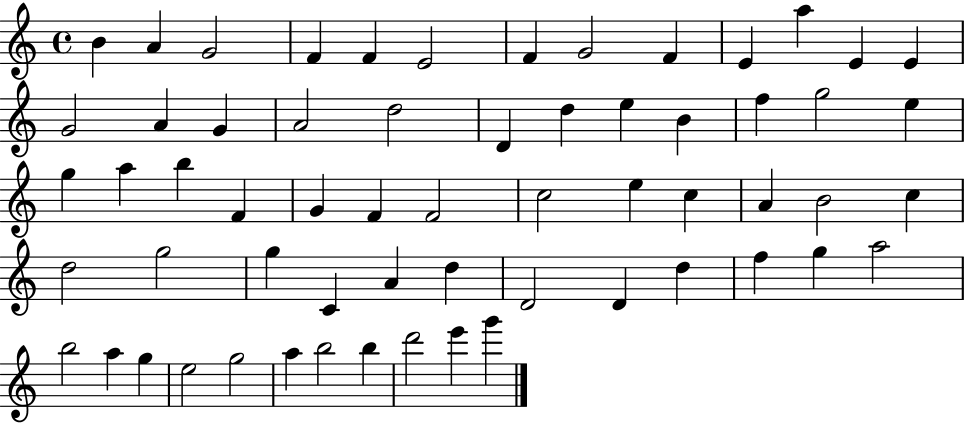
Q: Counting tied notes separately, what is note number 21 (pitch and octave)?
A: E5